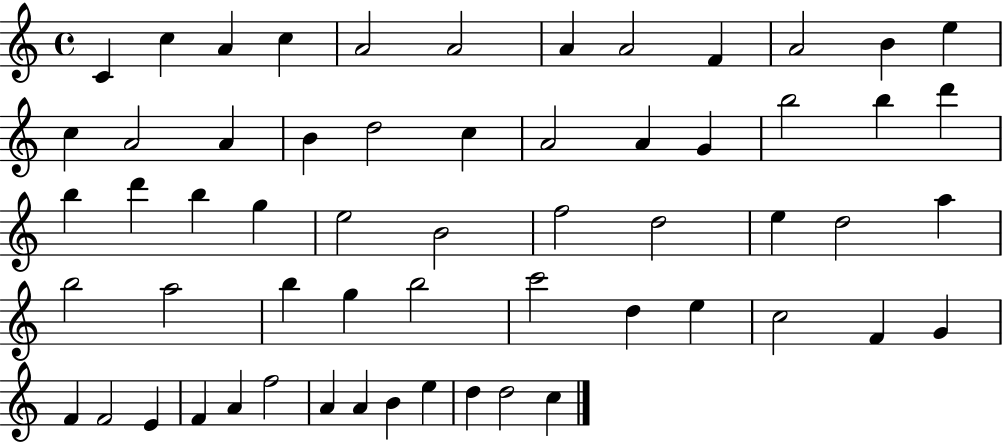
X:1
T:
M:C
L:1/8
K:C
C2 c2 A2 c2 | A4 A4 | A2 A4 F2 | A4 B2 e2 |
c2 A4 A2 | B2 d4 c2 | A4 A2 G2 | b4 b2 d'2 |
b2 d'2 b2 g2 | e4 B4 | f4 d4 | e2 d4 a2 |
b4 a4 | b2 g2 b4 | c'4 d2 e2 | c4 F2 G2 |
F2 F4 E2 | F2 A2 f4 | A2 A2 B2 e2 | d2 d4 c2 |]